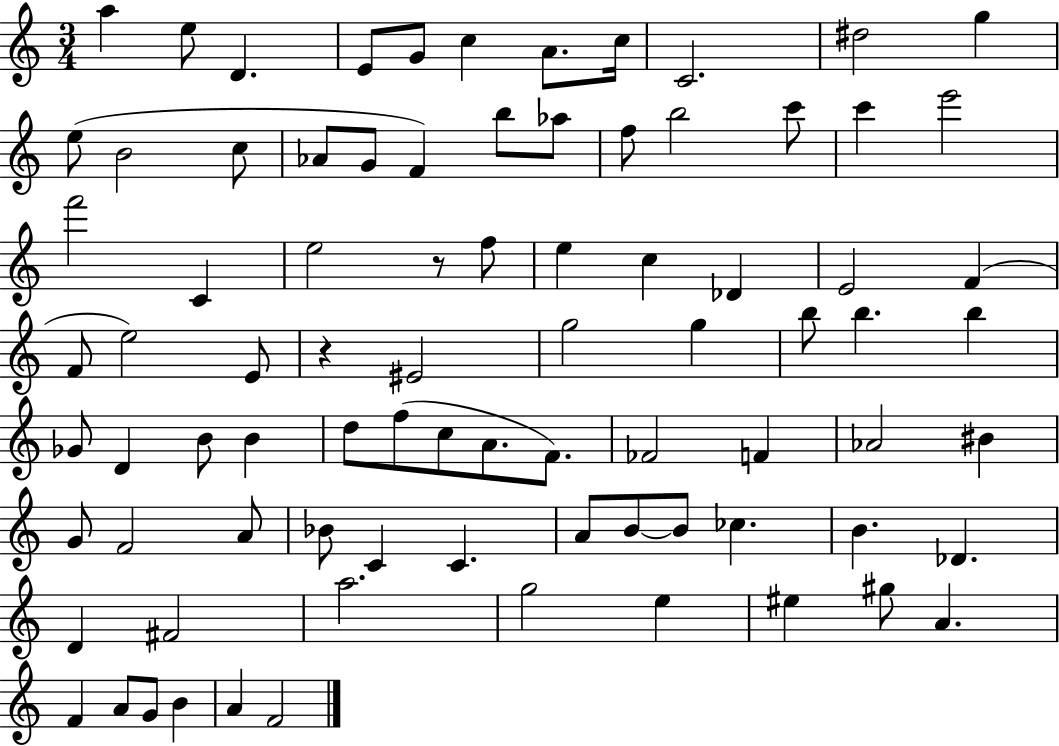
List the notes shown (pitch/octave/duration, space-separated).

A5/q E5/e D4/q. E4/e G4/e C5/q A4/e. C5/s C4/h. D#5/h G5/q E5/e B4/h C5/e Ab4/e G4/e F4/q B5/e Ab5/e F5/e B5/h C6/e C6/q E6/h F6/h C4/q E5/h R/e F5/e E5/q C5/q Db4/q E4/h F4/q F4/e E5/h E4/e R/q E#4/h G5/h G5/q B5/e B5/q. B5/q Gb4/e D4/q B4/e B4/q D5/e F5/e C5/e A4/e. F4/e. Fb4/h F4/q Ab4/h B#4/q G4/e F4/h A4/e Bb4/e C4/q C4/q. A4/e B4/e B4/e Cb5/q. B4/q. Db4/q. D4/q F#4/h A5/h. G5/h E5/q E#5/q G#5/e A4/q. F4/q A4/e G4/e B4/q A4/q F4/h